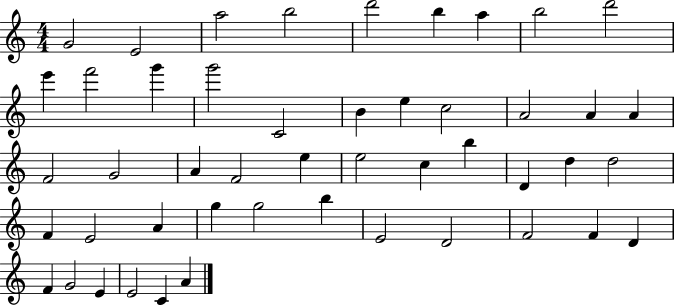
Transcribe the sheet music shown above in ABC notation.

X:1
T:
M:4/4
L:1/8
K:C
G4 E4 | a4 b4 | d'4 b2 a2 | b4 d'4 |
e'2 f'4 g'2 | g'4 C4 | B2 e2 c4 | A4 A2 A2 |
F4 G4 | A2 F4 e2 | e4 c2 b2 | D2 d2 d4 |
F2 E4 A2 | g2 g4 b2 | E4 D4 | F4 F2 D2 |
F2 G4 E2 | E4 C2 A2 |]